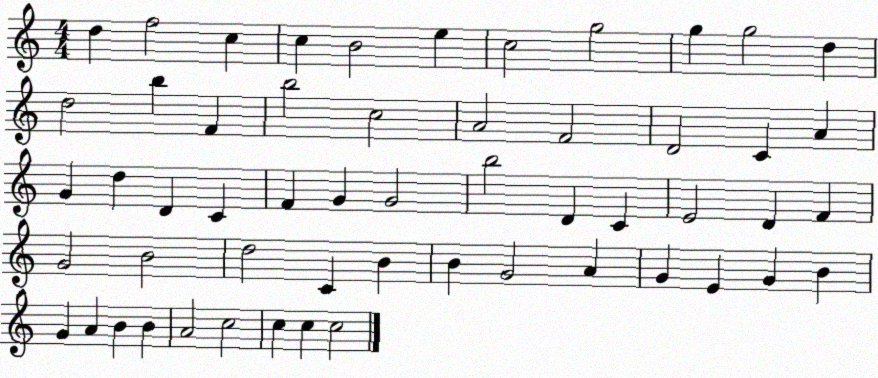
X:1
T:
M:4/4
L:1/8
K:C
d2 f4 c2 | c2 B4 e2 | c4 g4 | g2 g4 d2 |
d4 b2 F2 | b4 c4 | A4 F4 | D4 C2 A2 |
G2 d2 D2 C2 | F2 G2 G4 | b4 D2 C2 | E4 D2 F2 |
G4 B4 | d4 C2 B2 | B2 G4 A2 | G2 E2 G2 B2 |
G2 A2 B2 B2 | A4 c4 | c2 c2 c4 |]